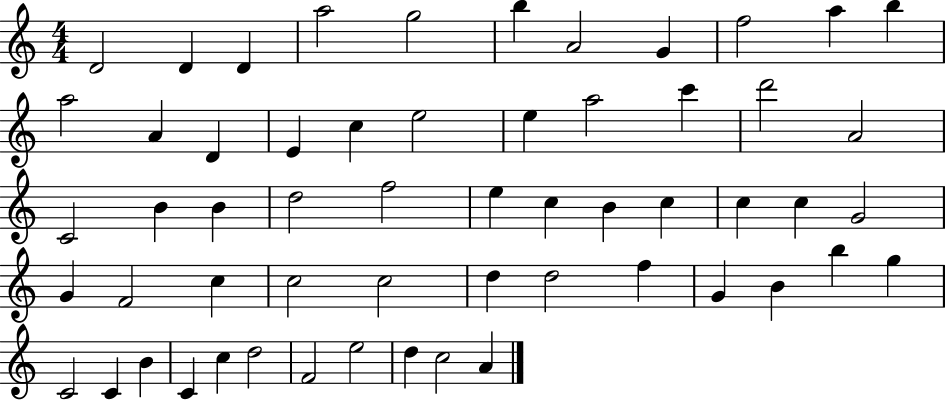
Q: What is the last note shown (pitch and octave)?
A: A4